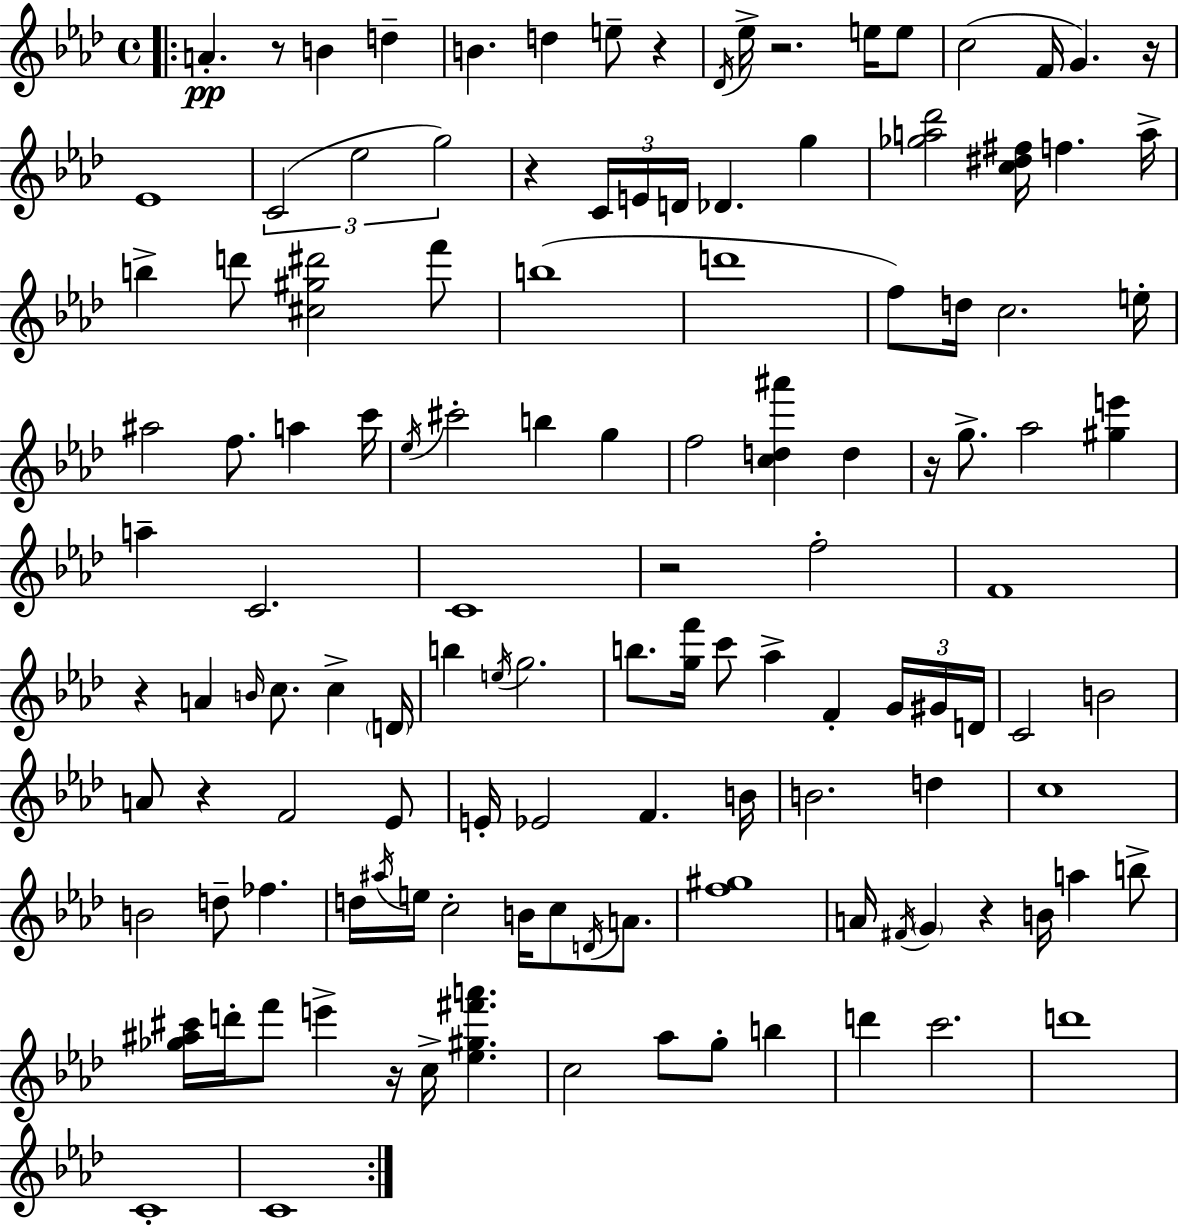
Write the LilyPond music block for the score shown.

{
  \clef treble
  \time 4/4
  \defaultTimeSignature
  \key aes \major
  \repeat volta 2 { \bar ".|:" a'4.-.\pp r8 b'4 d''4-- | b'4. d''4 e''8-- r4 | \acciaccatura { des'16 } ees''16-> r2. e''16 e''8 | c''2( f'16 g'4.) r16 | \break ees'1 | \tuplet 3/2 { c'2( ees''2 g''2) } | r4 \tuplet 3/2 { c'16 e'16 d'16 } des'4. g''4 | <ges'' a'' des'''>2 <c'' dis'' fis''>16 f''4. a''16-> | \break b''4-> d'''8 <cis'' gis'' dis'''>2 f'''8 | b''1( | d'''1 | f''8) d''16 c''2. e''16-. | \break ais''2 f''8. a''4 c'''16 | \acciaccatura { ees''16 } cis'''2-. b''4 g''4 | f''2 <c'' d'' ais'''>4 d''4 | r16 g''8.-> aes''2 <gis'' e'''>4 | \break a''4-- c'2. | c'1 | r2 f''2-. | f'1 | \break r4 a'4 \grace { b'16 } c''8. c''4-> \parenthesize d'16 | b''4 \acciaccatura { e''16 } g''2. | b''8. <g'' f'''>16 c'''8 aes''4-> f'4-. \tuplet 3/2 { g'16 gis'16 d'16 } | c'2 b'2 | \break a'8 r4 f'2 ees'8 | e'16-. ees'2 f'4. b'16 | b'2. d''4 | c''1 | \break b'2 d''8-- fes''4. | d''16 \acciaccatura { ais''16 } e''16 c''2-. b'16 c''8 \acciaccatura { d'16 } a'8. | <f'' gis''>1 | a'16 \acciaccatura { fis'16 } \parenthesize g'4 r4 b'16 a''4 b''8-> | \break <ges'' ais'' cis'''>16 d'''16-. f'''8 e'''4-> r16 c''16-> <ees'' gis'' fis''' a'''>4. | c''2 aes''8 g''8-. b''4 | d'''4 c'''2. | d'''1 | \break c'1-. | c'1 | }
}